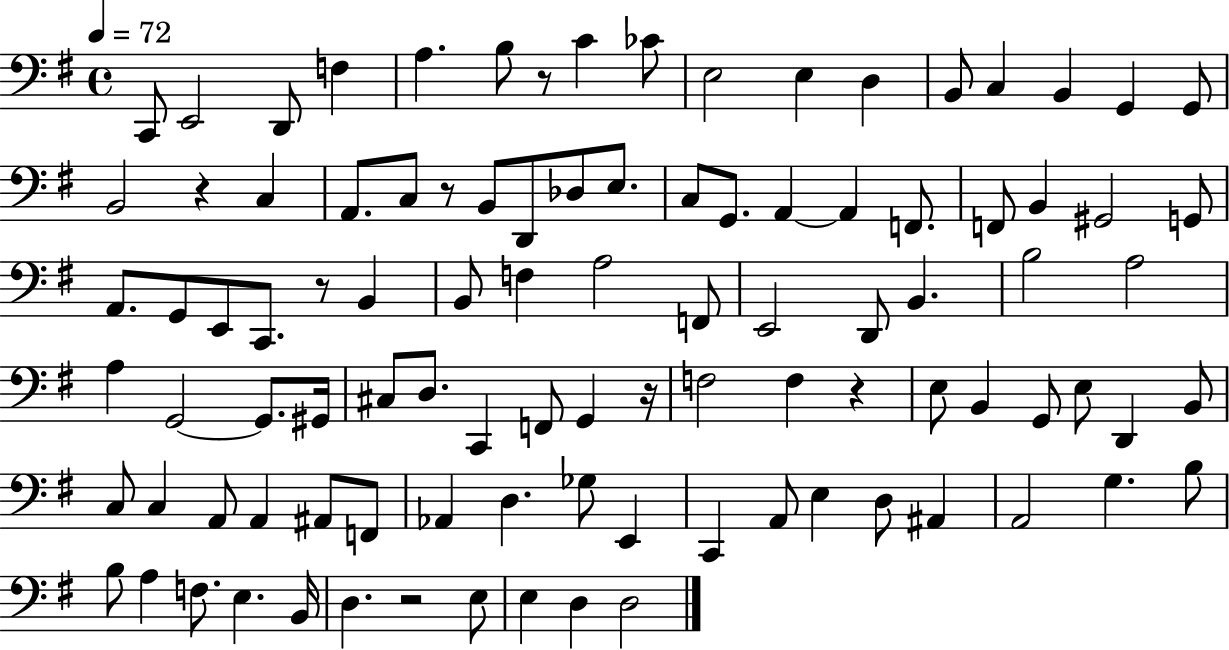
{
  \clef bass
  \time 4/4
  \defaultTimeSignature
  \key g \major
  \tempo 4 = 72
  c,8 e,2 d,8 f4 | a4. b8 r8 c'4 ces'8 | e2 e4 d4 | b,8 c4 b,4 g,4 g,8 | \break b,2 r4 c4 | a,8. c8 r8 b,8 d,8 des8 e8. | c8 g,8. a,4~ a,4 f,8. | f,8 b,4 gis,2 g,8 | \break a,8. g,8 e,8 c,8. r8 b,4 | b,8 f4 a2 f,8 | e,2 d,8 b,4. | b2 a2 | \break a4 g,2~ g,8. gis,16 | cis8 d8. c,4 f,8 g,4 r16 | f2 f4 r4 | e8 b,4 g,8 e8 d,4 b,8 | \break c8 c4 a,8 a,4 ais,8 f,8 | aes,4 d4. ges8 e,4 | c,4 a,8 e4 d8 ais,4 | a,2 g4. b8 | \break b8 a4 f8. e4. b,16 | d4. r2 e8 | e4 d4 d2 | \bar "|."
}